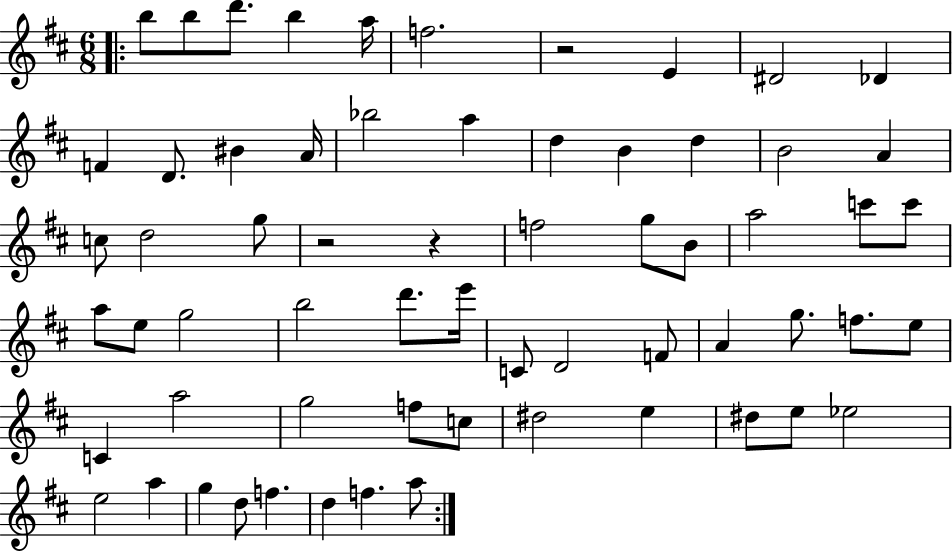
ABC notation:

X:1
T:
M:6/8
L:1/8
K:D
|: b b d'3/2 b2 a/2 | =f6 | z4 E2 | ^D4 _D2 |
=F2 D3/2 ^B2 A/2 | _b4 a2 | d2 B2 d2 | B4 A2 |
=c d4 g | z4 z2 | =f4 g B | a4 =c' =c' |
a e g4 | b4 d'3/2 e'/2 | =C D4 =F | A2 g3/2 =f3/2 e |
=C2 a4 | g4 =f =c | ^d4 e2 | ^d e _e4 |
e4 a2 | g2 d =f3 | d2 =f3 a :|